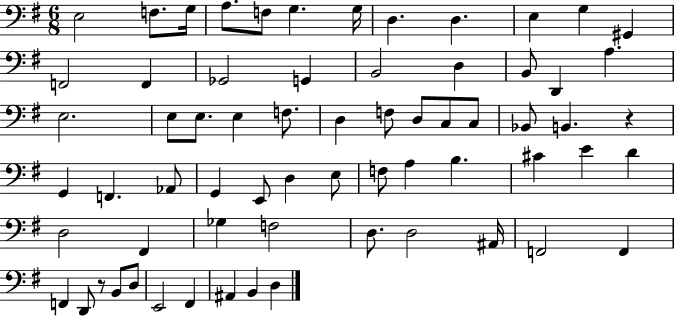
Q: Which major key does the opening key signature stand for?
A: G major